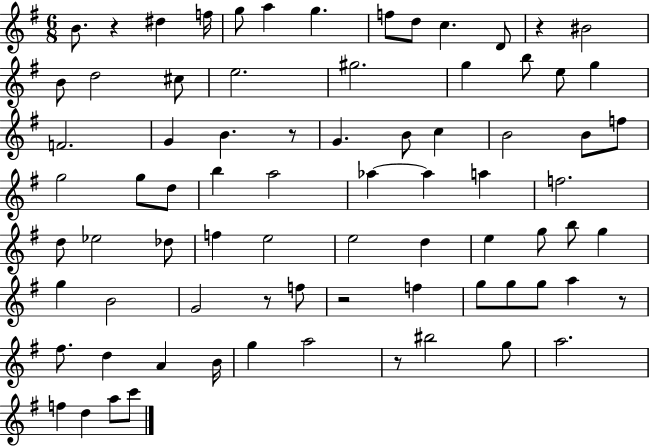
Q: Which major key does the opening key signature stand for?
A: G major